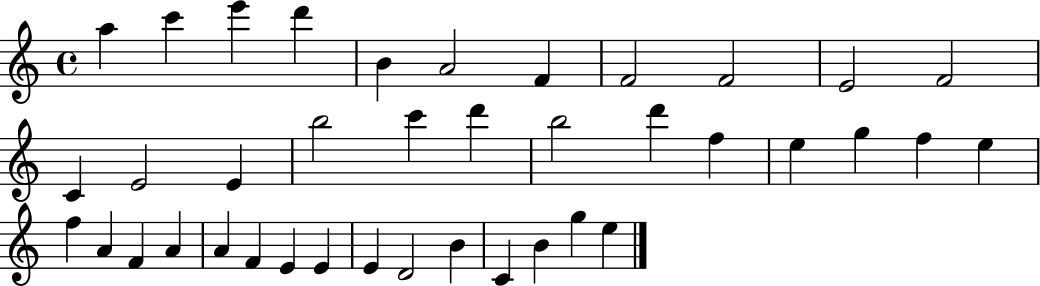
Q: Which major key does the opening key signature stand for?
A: C major